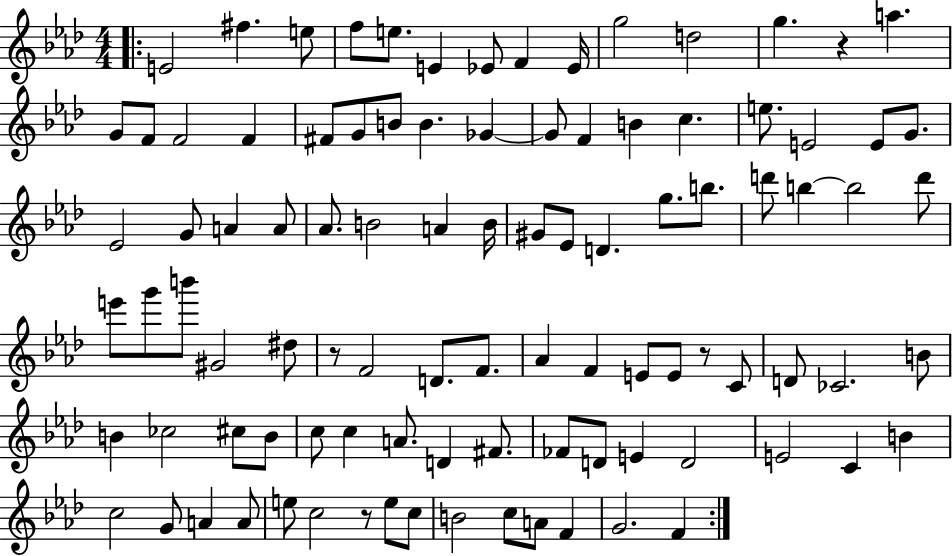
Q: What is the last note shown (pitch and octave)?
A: F4